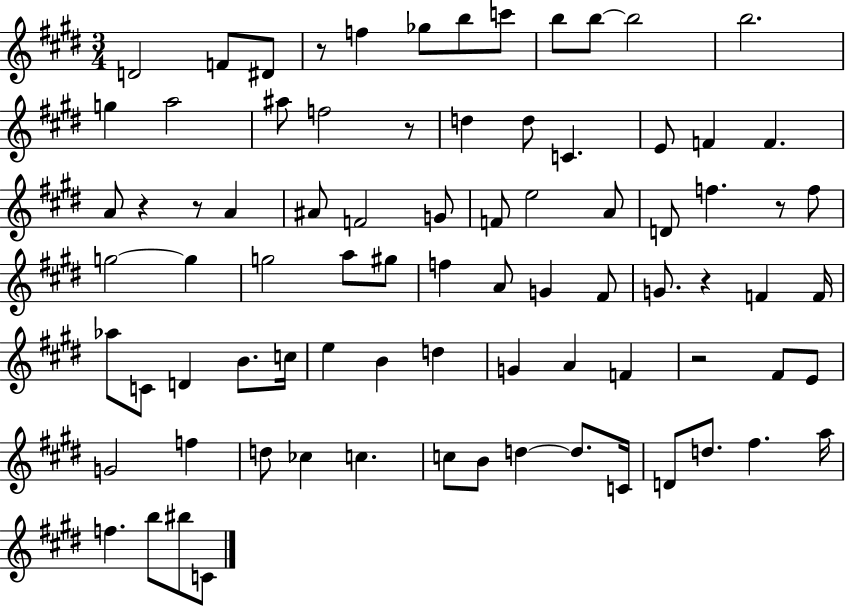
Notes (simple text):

D4/h F4/e D#4/e R/e F5/q Gb5/e B5/e C6/e B5/e B5/e B5/h B5/h. G5/q A5/h A#5/e F5/h R/e D5/q D5/e C4/q. E4/e F4/q F4/q. A4/e R/q R/e A4/q A#4/e F4/h G4/e F4/e E5/h A4/e D4/e F5/q. R/e F5/e G5/h G5/q G5/h A5/e G#5/e F5/q A4/e G4/q F#4/e G4/e. R/q F4/q F4/s Ab5/e C4/e D4/q B4/e. C5/s E5/q B4/q D5/q G4/q A4/q F4/q R/h F#4/e E4/e G4/h F5/q D5/e Cb5/q C5/q. C5/e B4/e D5/q D5/e. C4/s D4/e D5/e. F#5/q. A5/s F5/q. B5/e B#5/e C4/e